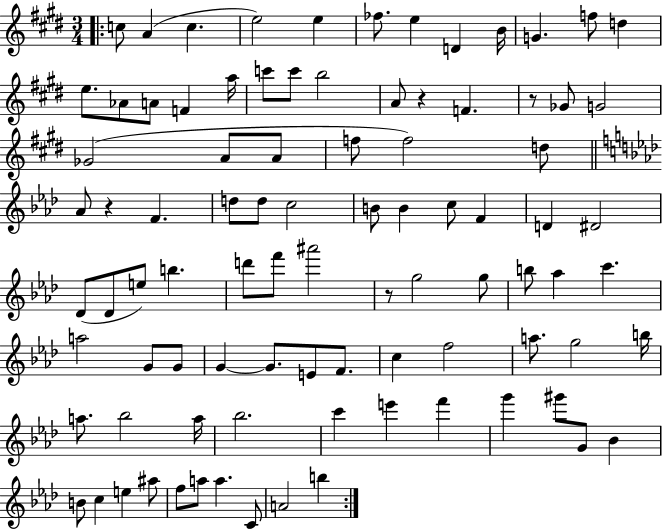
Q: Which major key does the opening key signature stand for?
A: E major